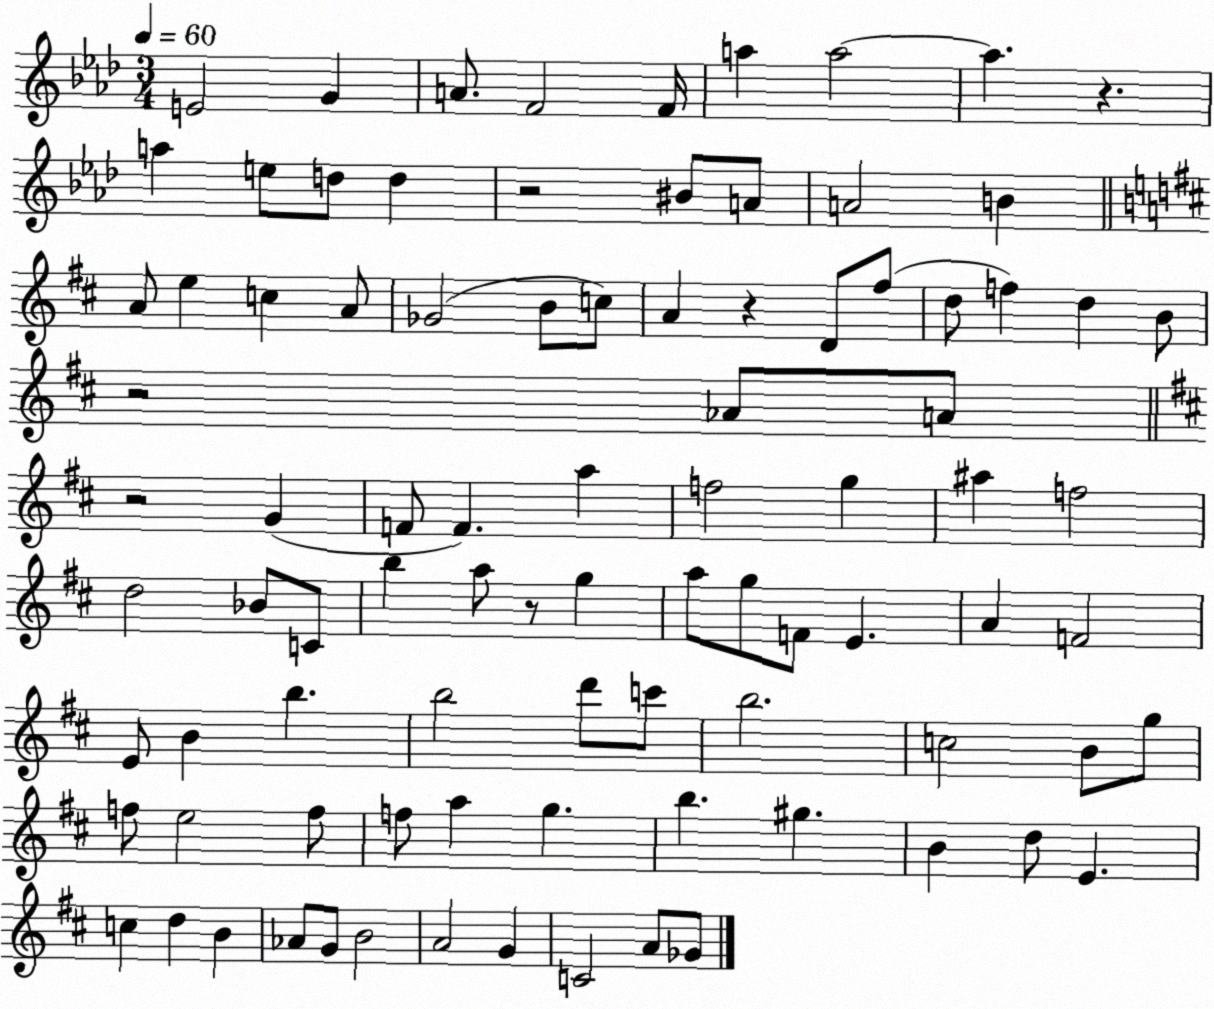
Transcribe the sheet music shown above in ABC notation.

X:1
T:
M:3/4
L:1/8
Q:1/4=60
K:Ab
=E4 G2 | =A3/2 F4 F/2 | =a2 =a4- | =a3 z3 |
=a2 =e =d =d2 | z4 ^B =A | =A4 =B2 ||
K:Bm
A e2 =c2 A | (_G4 B =c) | A2 z2 D (f | d =f2) d2 B |
z4 _A =A ||
K:D
z4 (G2 | =F =F3) a2 | =f4 g2 | ^a2 =f4 |
d4 _B =C | b2 a z g2 | a g =F E3 | A2 =F4 |
E B2 b3 | b4 d' =c' | b6 | =c4 B g |
=f e4 =f | =f a2 g3 | b3 ^g3 | B2 d E3 |
=c2 d2 B2 | _A G B4 | A4 G2 | =C4 A _G |]